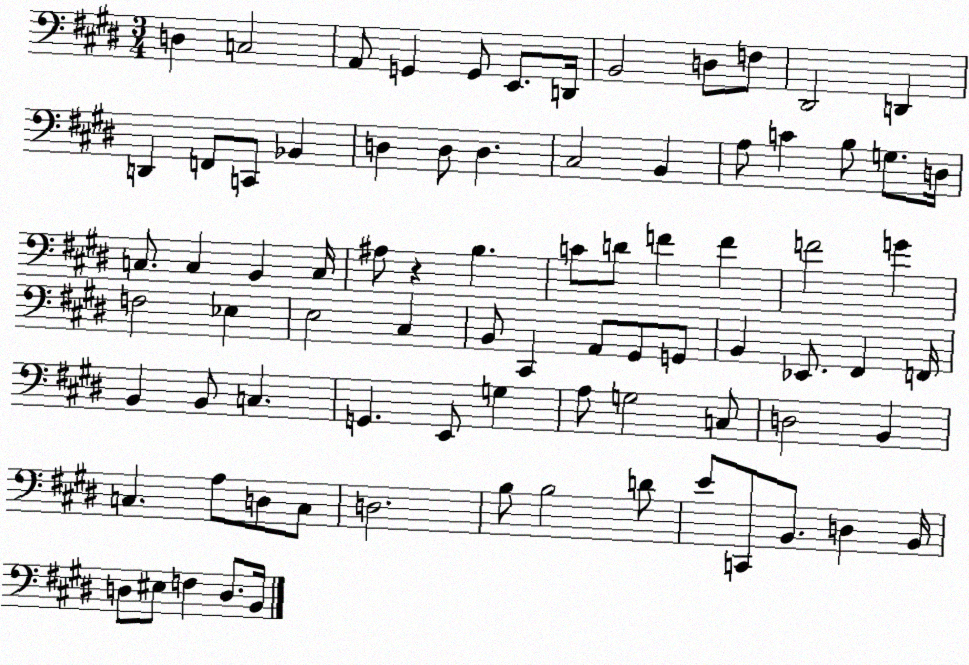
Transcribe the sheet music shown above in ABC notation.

X:1
T:
M:3/4
L:1/8
K:E clef=bass
=D,2 =C,4 | A,, =G,,2 =G,, E,,3/2 =D,,/2 | B,,4 =D, =F, | D,,4 =D,,2 |
=D,,2 =F,, =C,, _B,,2 | =D,2 =D, =D,3 | C,4 B,,2 | A, =C2 B, =G,3/2 =D,/2 |
=C,3/2 =C,2 B,,2 =C,/2 | ^A, z2 B,3 | =C =D =F2 =F2 | =F4 =G2 |
=F,4 _E,2 | E,4 C,2 | B,, C,,2 A,, G,, =G,, | B,,2 _E,,3/2 F,,2 =F,,/2 |
B,,2 B,, =C,3 | =G,,3 E,, =G,2 | A, =G,4 =C, | =D,4 B,,2 |
=C,3 A, =D, =C, | =D,6 | B, B,4 =D | E =C,, B,,3/2 =D,2 B,,/2 |
=D, ^E, =F,2 =D,3/2 B,,/2 |]